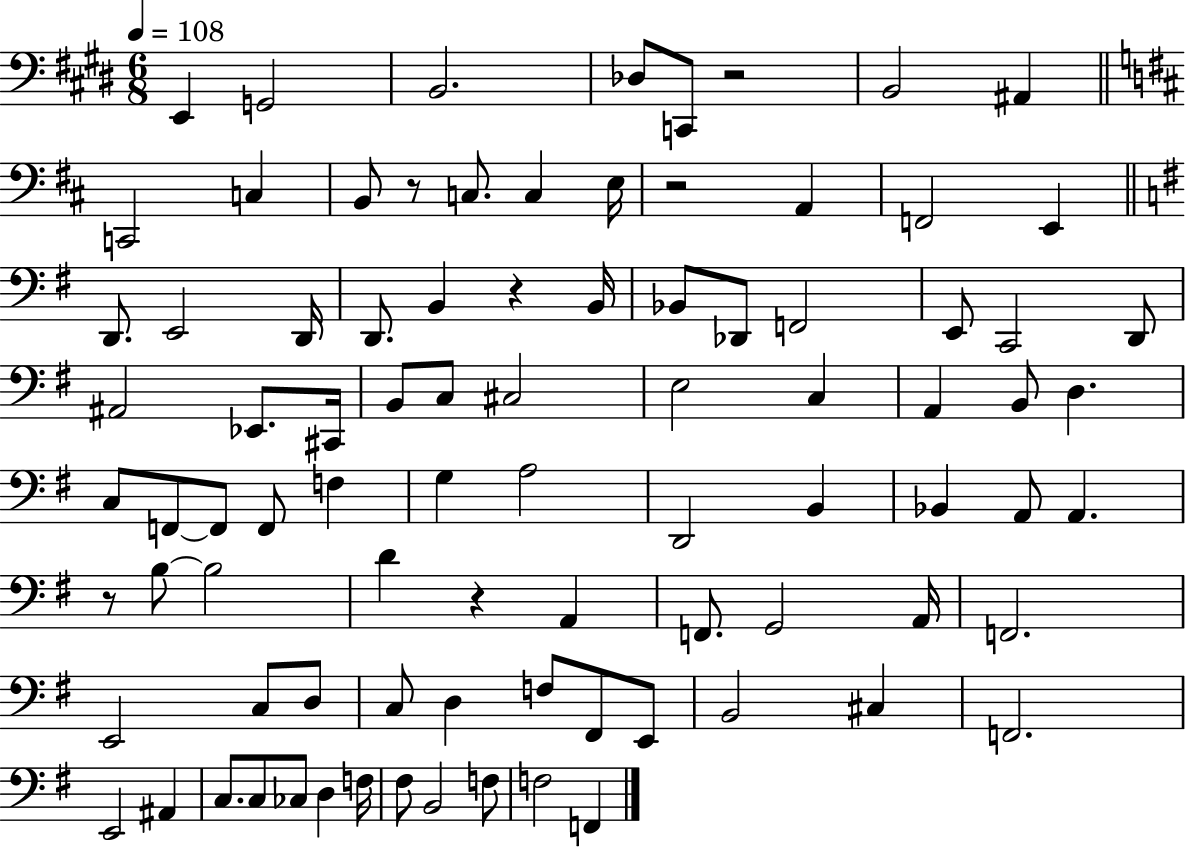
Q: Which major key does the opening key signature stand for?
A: E major